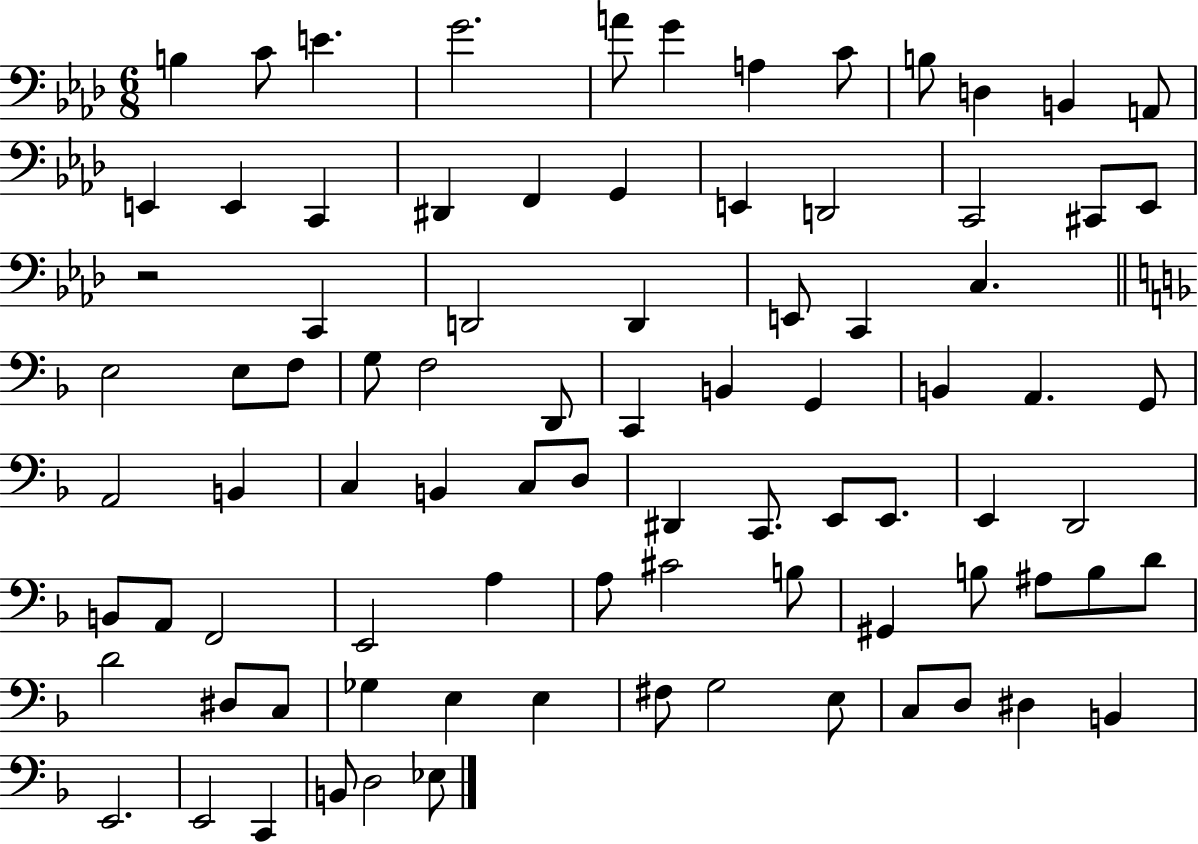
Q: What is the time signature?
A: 6/8